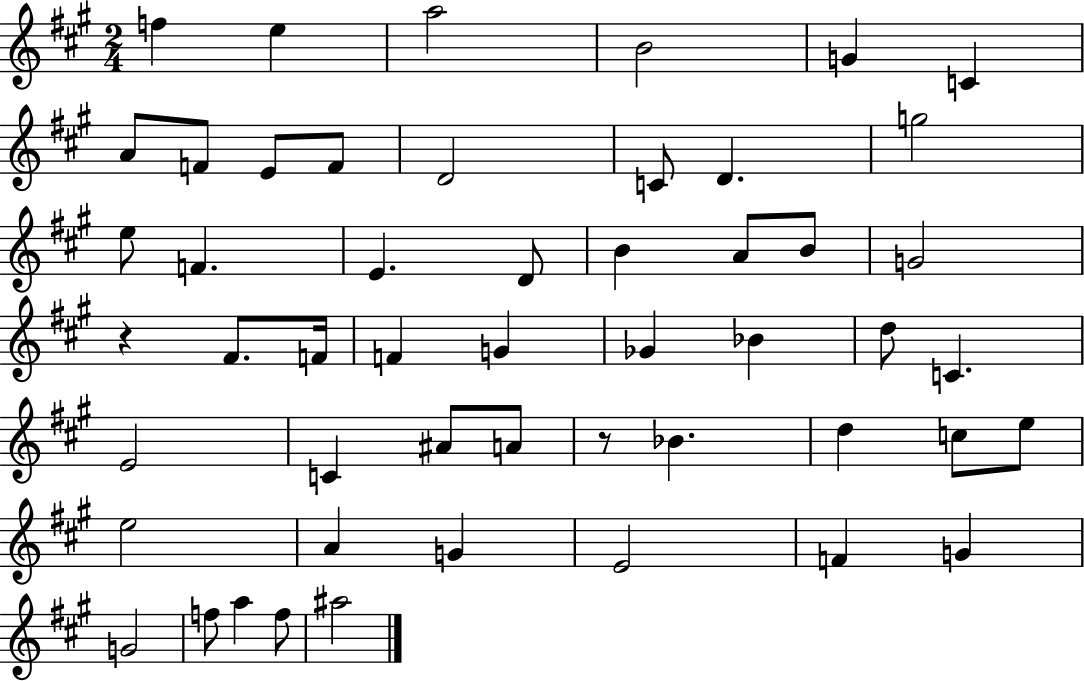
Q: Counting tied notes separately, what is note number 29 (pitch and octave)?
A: D5